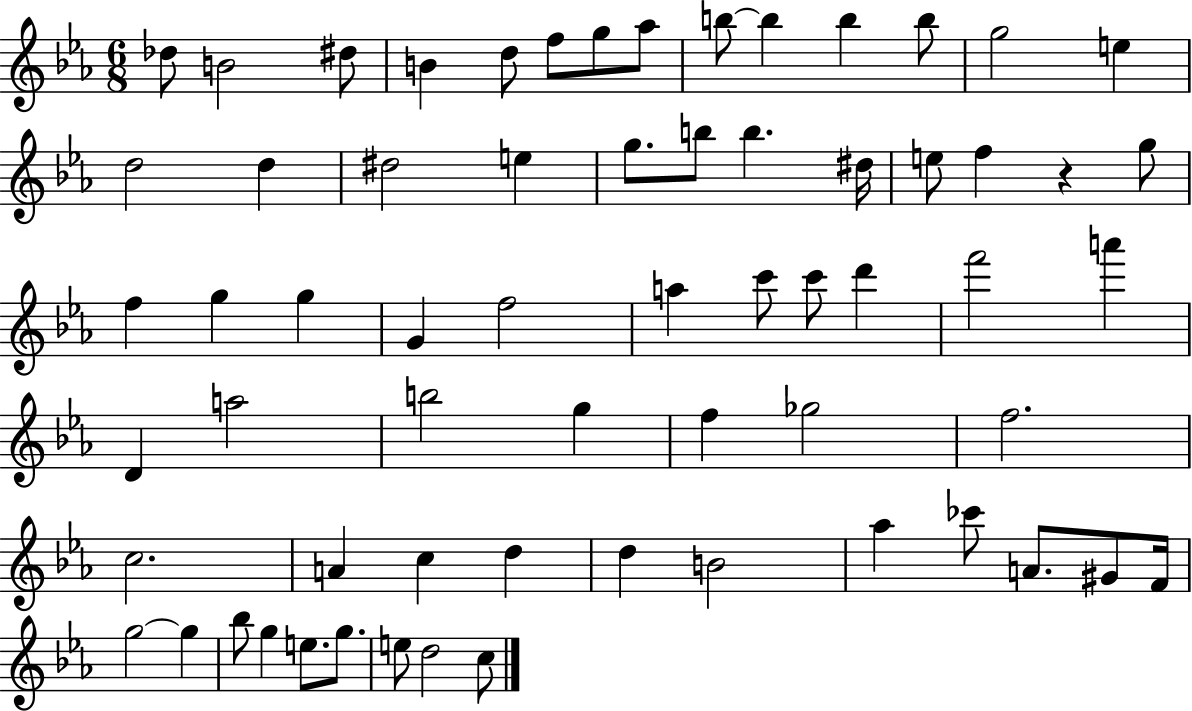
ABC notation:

X:1
T:
M:6/8
L:1/8
K:Eb
_d =B4 ^d | =B2 d f g a | =b- =b2 =b2 =b | g4 =e2 |
d4 d2 | ^d4 =e2 | g3/2 =b =b3 ^d/2 | =e f2 z2 g |
f2 g2 g2 | G2 f4 | =a2 c' c' d'2 | f'4 =a'2 |
D2 =a4 | =b4 g2 | f2 _g4 | f6 |
c6 | =A2 c2 d2 | d2 =B4 | a2 _c' =A3/2 ^G F/2 |
g4- g2 | b g2 =e3/2 g3/2 | =e d4 c |]